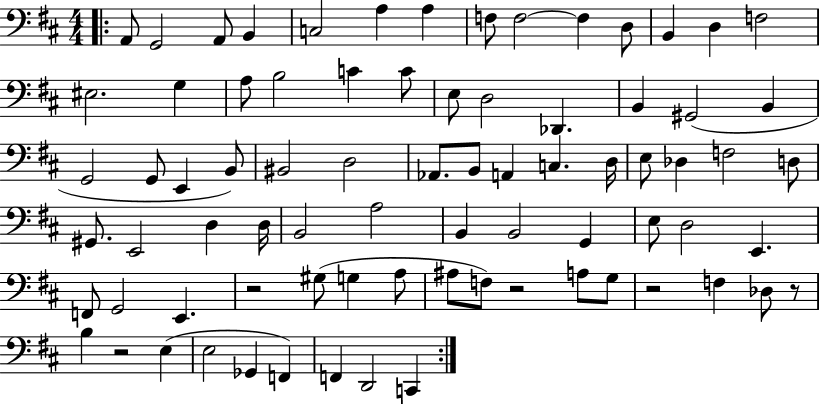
{
  \clef bass
  \numericTimeSignature
  \time 4/4
  \key d \major
  \repeat volta 2 { \bar ".|:" a,8 g,2 a,8 b,4 | c2 a4 a4 | f8 f2~ f4 d8 | b,4 d4 f2 | \break eis2. g4 | a8 b2 c'4 c'8 | e8 d2 des,4. | b,4 gis,2( b,4 | \break g,2 g,8 e,4 b,8) | bis,2 d2 | aes,8. b,8 a,4 c4. d16 | e8 des4 f2 d8 | \break gis,8. e,2 d4 d16 | b,2 a2 | b,4 b,2 g,4 | e8 d2 e,4. | \break f,8 g,2 e,4. | r2 gis8( g4 a8 | ais8 f8) r2 a8 g8 | r2 f4 des8 r8 | \break b4 r2 e4( | e2 ges,4 f,4) | f,4 d,2 c,4 | }
}